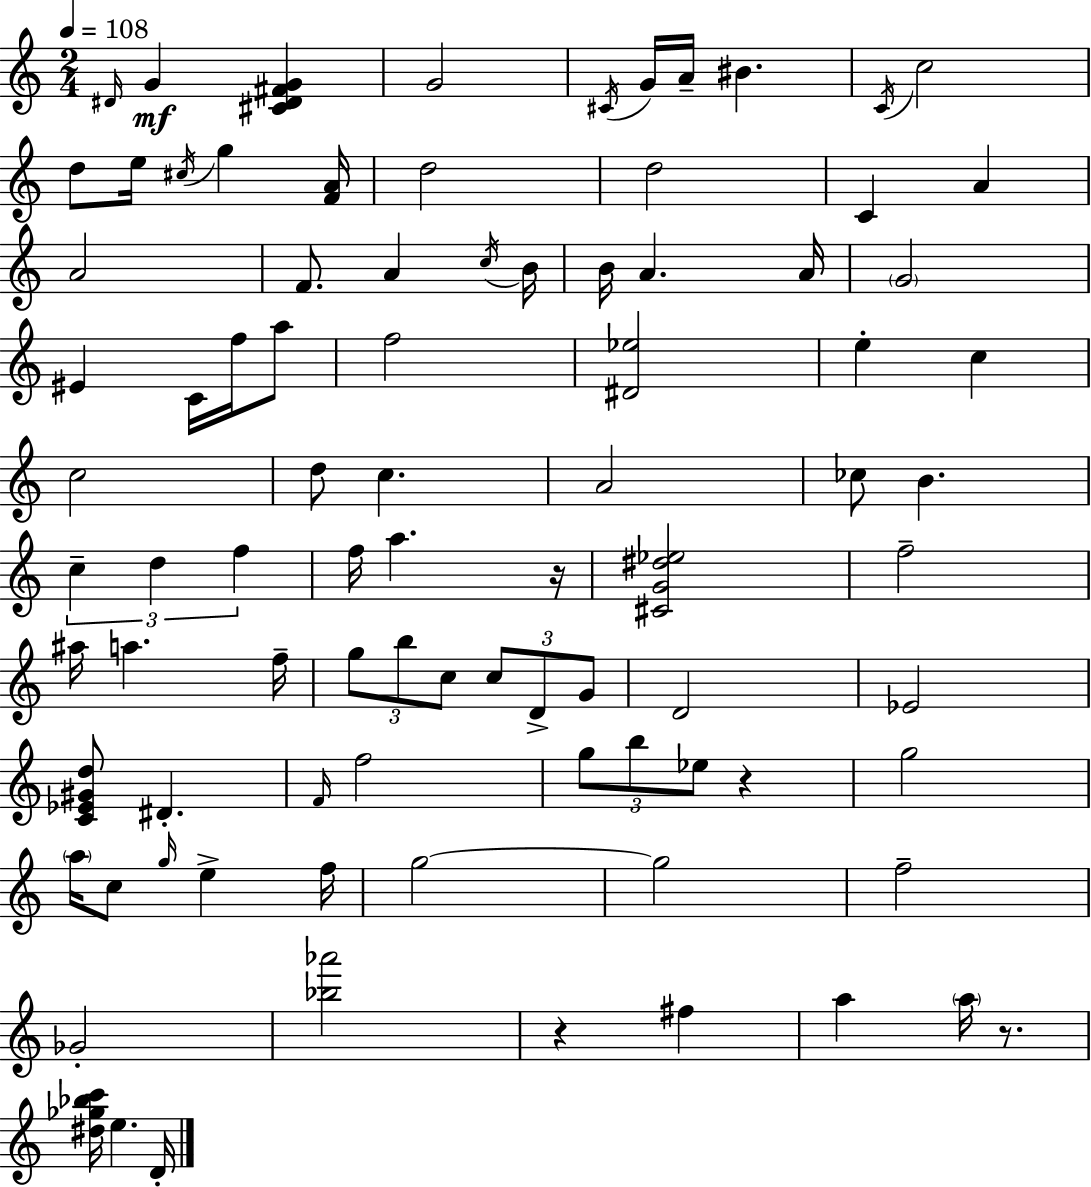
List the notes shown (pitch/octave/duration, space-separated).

{D#4/s} G4/q [C#4,D#4,F#4,G4]/q G4/h {C#4/s} G4/s A4/s B#4/q. {C4/s} C5/h D5/e E5/s {C#5/s} G5/q [F4,A4]/s D5/h D5/h C4/q A4/q A4/h F4/e. A4/q {C5/s} B4/s B4/s A4/q. A4/s G4/h E#4/q C4/s F5/s A5/e F5/h [D#4,Eb5]/h E5/q C5/q C5/h D5/e C5/q. A4/h Cb5/e B4/q. 3(C5/q D5/q F5/q) F5/s A5/q. R/s [C#4,G4,D#5,Eb5]/h F5/h A#5/s A5/q. F5/s 3(G5/e B5/e C5/e) 3(C5/e D4/e G4/e) D4/h Eb4/h [C4,Eb4,G#4,D5]/e D#4/q. {F4/s} F5/h 3(G5/e B5/e Eb5/e) R/q G5/h A5/s C5/e {G5/s} E5/q F5/s G5/h G5/h F5/h Gb4/h [Bb5,Ab6]/h R/q F#5/q A5/q A5/s R/e. [D#5,Gb5,Bb5,C6]/s E5/q. D4/s